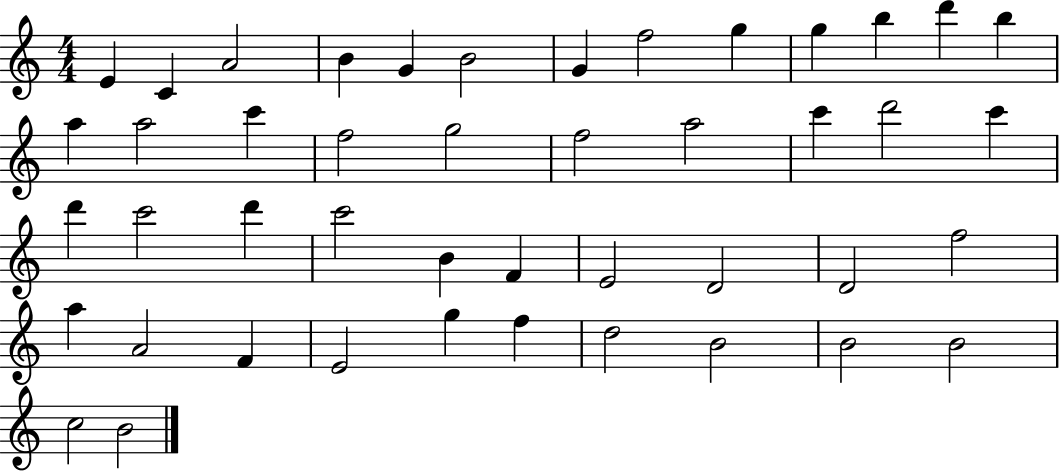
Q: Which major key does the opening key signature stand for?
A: C major